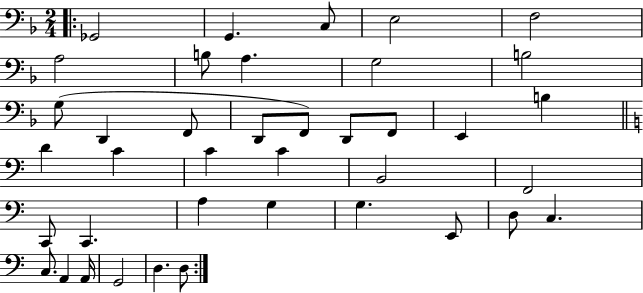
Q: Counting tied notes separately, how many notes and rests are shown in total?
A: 39